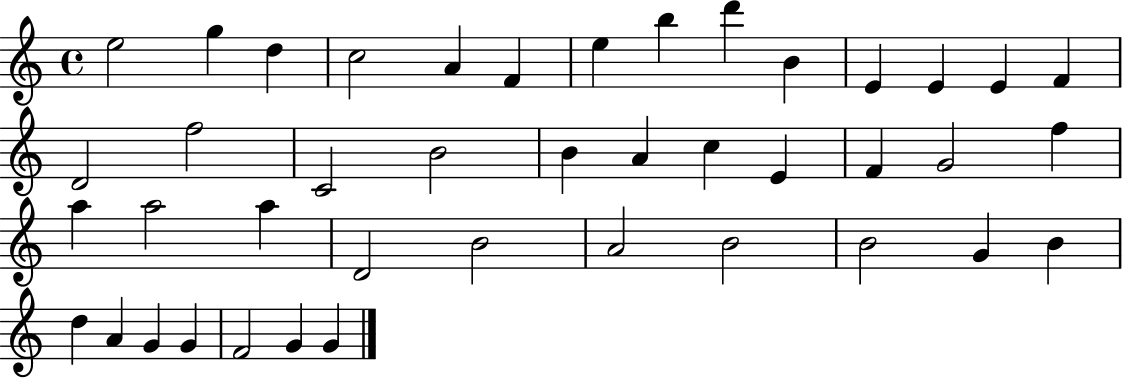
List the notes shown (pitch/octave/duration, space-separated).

E5/h G5/q D5/q C5/h A4/q F4/q E5/q B5/q D6/q B4/q E4/q E4/q E4/q F4/q D4/h F5/h C4/h B4/h B4/q A4/q C5/q E4/q F4/q G4/h F5/q A5/q A5/h A5/q D4/h B4/h A4/h B4/h B4/h G4/q B4/q D5/q A4/q G4/q G4/q F4/h G4/q G4/q